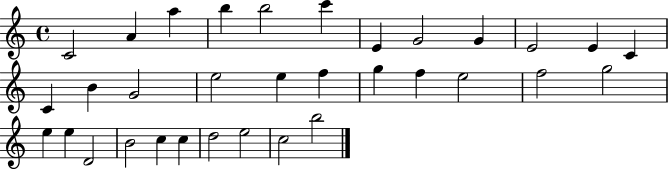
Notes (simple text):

C4/h A4/q A5/q B5/q B5/h C6/q E4/q G4/h G4/q E4/h E4/q C4/q C4/q B4/q G4/h E5/h E5/q F5/q G5/q F5/q E5/h F5/h G5/h E5/q E5/q D4/h B4/h C5/q C5/q D5/h E5/h C5/h B5/h